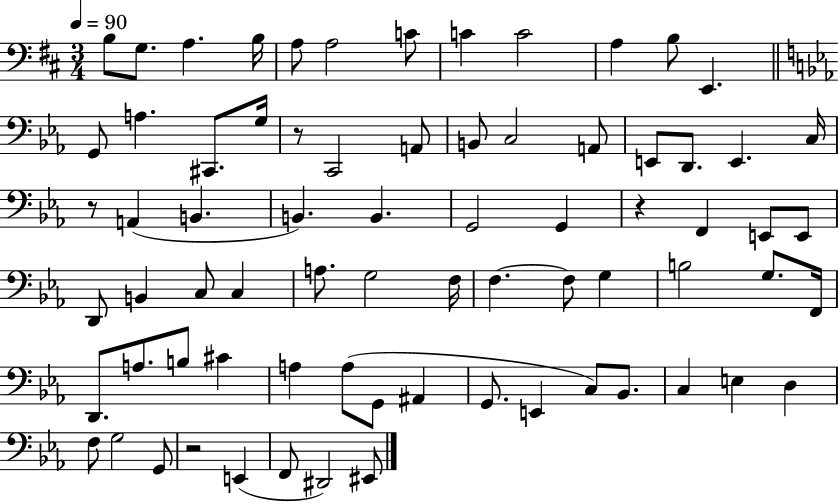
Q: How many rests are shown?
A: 4